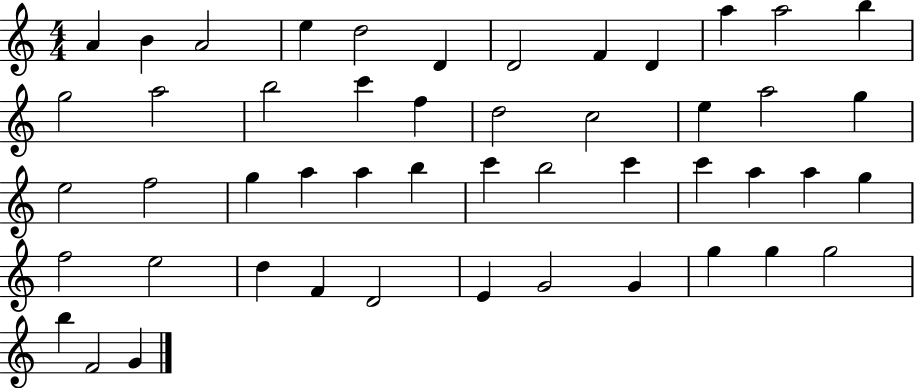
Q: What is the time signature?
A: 4/4